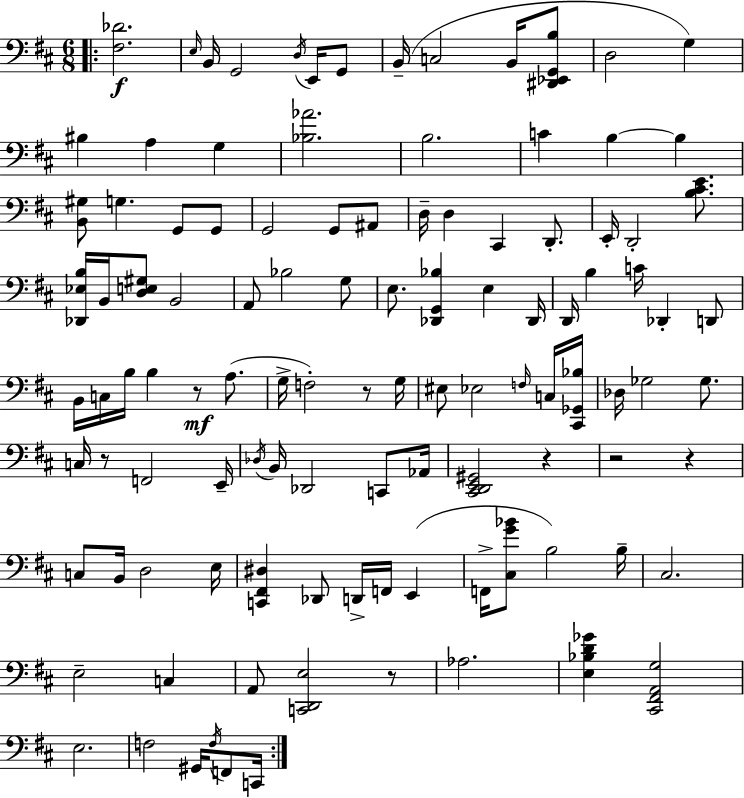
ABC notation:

X:1
T:
M:6/8
L:1/8
K:D clef=bass
|: !f![F,_D]6 | {E,/2} B,,/2 G,,4 {/D,/2} E,,/2 G,, | (!tenuto!B,,/2 =C,4 B,,/2 [^D,,_E,,G,,B,] | D,4 G,2) |
^B,2 A,2 G,2 | [_B,_A]6 | B,6 | =C2 B,2- B,2 |
[B,,^G,] =G,3 =G,, =G,, | G,,4 G,, ^A,, | !tenuto!D,/2 D,2 C,,2 .D,,3/2 | .E,,/2 .D,,4 [B,CE]3/2 |
[_D,,_E,B,]/2 B,,/2 [=D,=E,^G,] B,,4 | A,, _B,4 G, | E,3/2 [_D,,G,,_B,]2 E,2 _D,,/2 | D,,/2 B,2 =C/2 ._D,,2 =D,, |
B,,/2 =C,/2 B,/2 B,2 !mf!z (A,3/2 | !accent!G,/2 .=F,4) z G,/2 | ^E, _E,4 {=F,/2} =C,/2 [^C,,_G,,_B,]/2 | _D,/2 _G,4 _G,3/2 |
=C,/2 z =F,,4 !tenuto!E,,/2 | {/_D,/2} B,,/2 _D,,4 =C,, _A,,/2 | [C,,D,,E,,^G,,]4 z2 | z4 z2 |
=C, B,,/2 D,4 E,/2 | [=C,,F,,^D,]2 _D,, !accent!=D,,/2 =F,,/2 (E,,2 | !accent!=F,,/2 [C,G_B] =B,4) !tenuto!=B,/2 | C,6 |
!tenuto!E,4 =C,2 | A,, [=C,,D,,E,]4 z | _A,6 | [E,_B,D_G]2 [C,,F,,A,,=G,]4 |
E,6 | =F,4 ^G,,/2 {/=F,/2} =F,, =C,,/2 :|